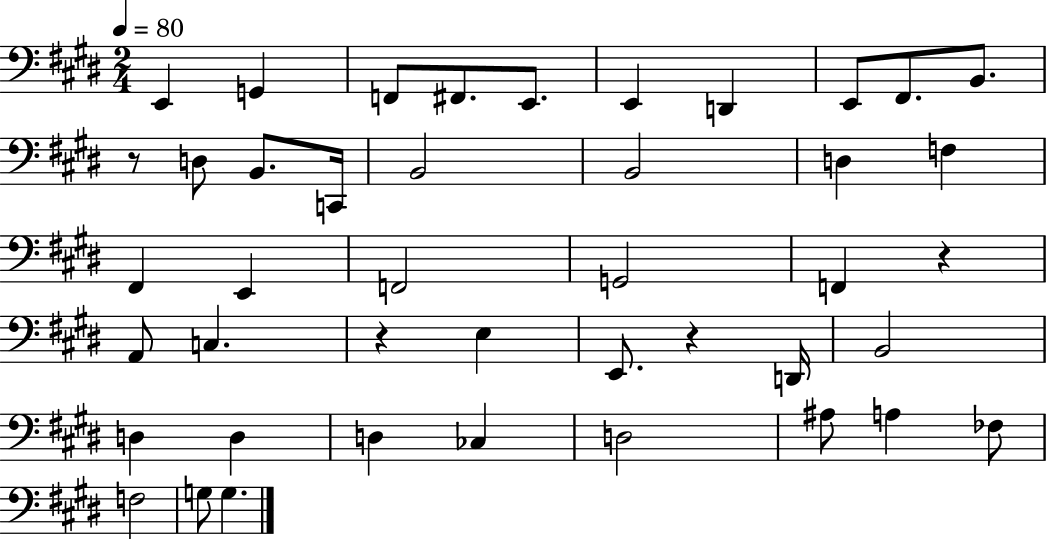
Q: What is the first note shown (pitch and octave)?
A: E2